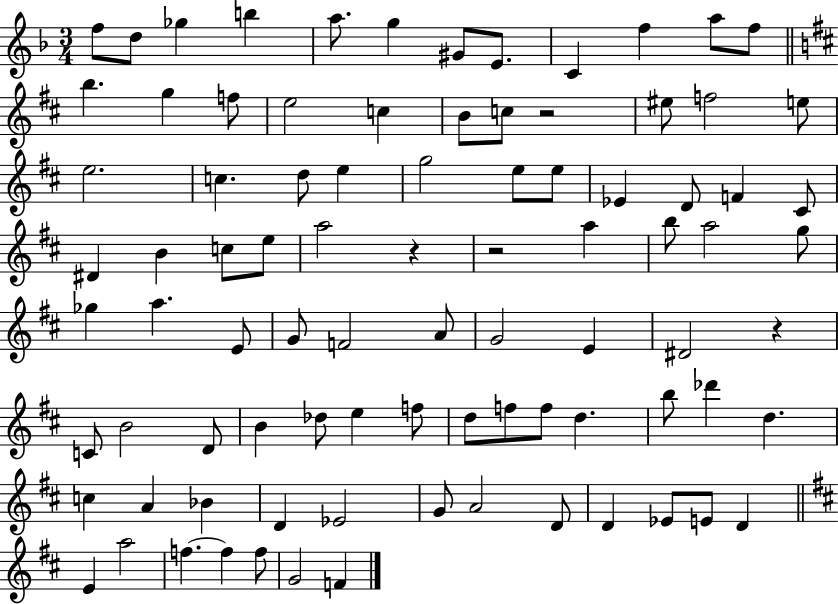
{
  \clef treble
  \numericTimeSignature
  \time 3/4
  \key f \major
  f''8 d''8 ges''4 b''4 | a''8. g''4 gis'8 e'8. | c'4 f''4 a''8 f''8 | \bar "||" \break \key b \minor b''4. g''4 f''8 | e''2 c''4 | b'8 c''8 r2 | eis''8 f''2 e''8 | \break e''2. | c''4. d''8 e''4 | g''2 e''8 e''8 | ees'4 d'8 f'4 cis'8 | \break dis'4 b'4 c''8 e''8 | a''2 r4 | r2 a''4 | b''8 a''2 g''8 | \break ges''4 a''4. e'8 | g'8 f'2 a'8 | g'2 e'4 | dis'2 r4 | \break c'8 b'2 d'8 | b'4 des''8 e''4 f''8 | d''8 f''8 f''8 d''4. | b''8 des'''4 d''4. | \break c''4 a'4 bes'4 | d'4 ees'2 | g'8 a'2 d'8 | d'4 ees'8 e'8 d'4 | \break \bar "||" \break \key b \minor e'4 a''2 | f''4.~ f''4 f''8 | g'2 f'4 | \bar "|."
}